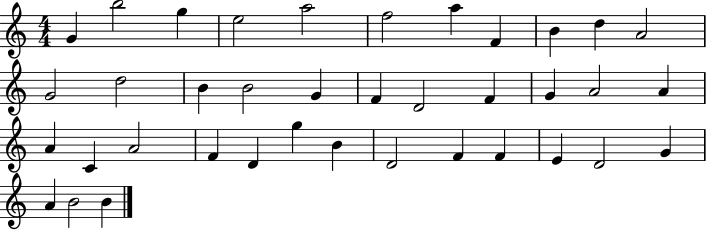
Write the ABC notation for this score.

X:1
T:
M:4/4
L:1/8
K:C
G2 b4 g2 | e4 a4 | f4 a2 F2 | B2 d2 A4 |
G4 d4 | B2 B4 G2 | F2 D4 F2 | G2 A4 A2 |
A2 C2 A4 | F2 D2 g2 B2 | D4 F2 F2 | E2 D4 G2 |
A2 B4 B2 |]